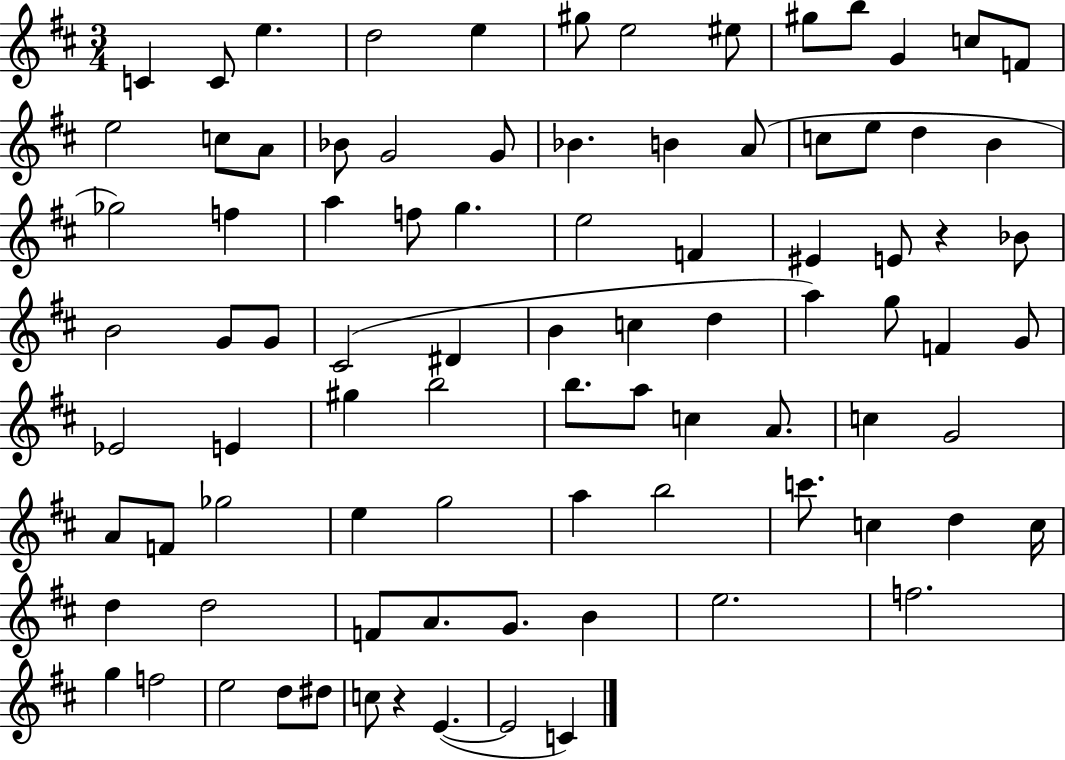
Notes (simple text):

C4/q C4/e E5/q. D5/h E5/q G#5/e E5/h E#5/e G#5/e B5/e G4/q C5/e F4/e E5/h C5/e A4/e Bb4/e G4/h G4/e Bb4/q. B4/q A4/e C5/e E5/e D5/q B4/q Gb5/h F5/q A5/q F5/e G5/q. E5/h F4/q E#4/q E4/e R/q Bb4/e B4/h G4/e G4/e C#4/h D#4/q B4/q C5/q D5/q A5/q G5/e F4/q G4/e Eb4/h E4/q G#5/q B5/h B5/e. A5/e C5/q A4/e. C5/q G4/h A4/e F4/e Gb5/h E5/q G5/h A5/q B5/h C6/e. C5/q D5/q C5/s D5/q D5/h F4/e A4/e. G4/e. B4/q E5/h. F5/h. G5/q F5/h E5/h D5/e D#5/e C5/e R/q E4/q. E4/h C4/q